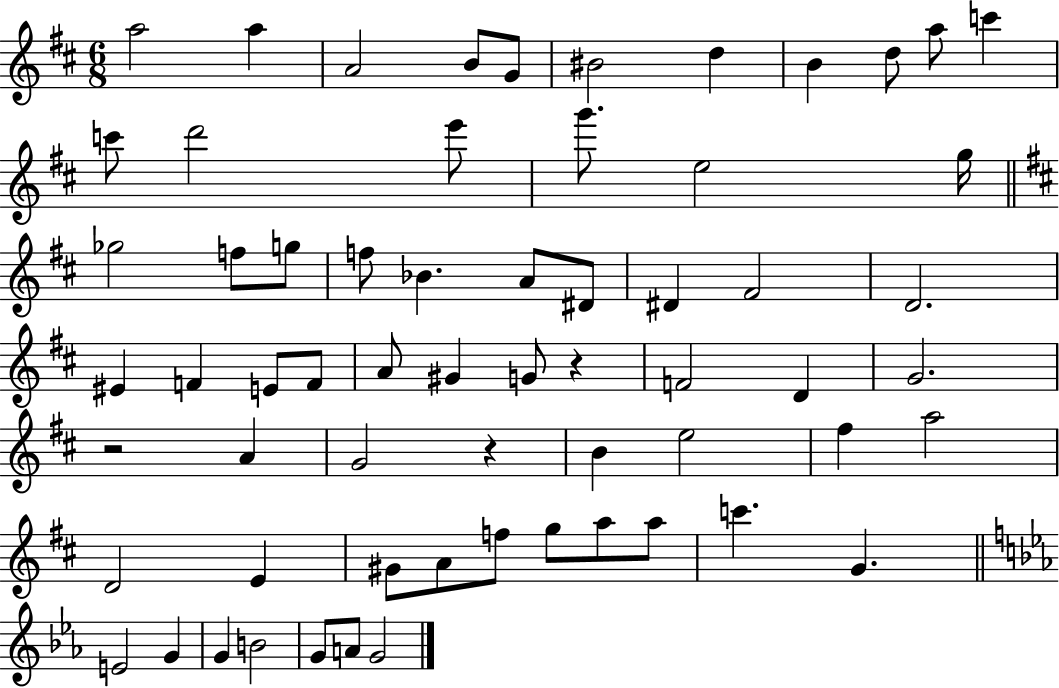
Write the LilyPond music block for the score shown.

{
  \clef treble
  \numericTimeSignature
  \time 6/8
  \key d \major
  a''2 a''4 | a'2 b'8 g'8 | bis'2 d''4 | b'4 d''8 a''8 c'''4 | \break c'''8 d'''2 e'''8 | g'''8. e''2 g''16 | \bar "||" \break \key b \minor ges''2 f''8 g''8 | f''8 bes'4. a'8 dis'8 | dis'4 fis'2 | d'2. | \break eis'4 f'4 e'8 f'8 | a'8 gis'4 g'8 r4 | f'2 d'4 | g'2. | \break r2 a'4 | g'2 r4 | b'4 e''2 | fis''4 a''2 | \break d'2 e'4 | gis'8 a'8 f''8 g''8 a''8 a''8 | c'''4. g'4. | \bar "||" \break \key c \minor e'2 g'4 | g'4 b'2 | g'8 a'8 g'2 | \bar "|."
}